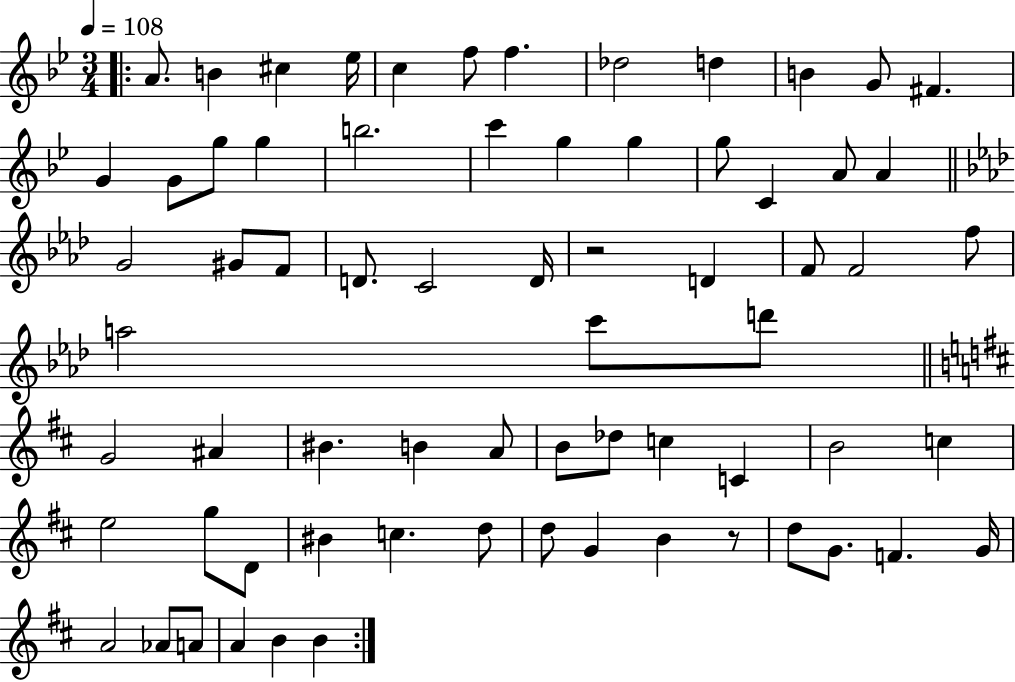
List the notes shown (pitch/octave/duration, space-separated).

A4/e. B4/q C#5/q Eb5/s C5/q F5/e F5/q. Db5/h D5/q B4/q G4/e F#4/q. G4/q G4/e G5/e G5/q B5/h. C6/q G5/q G5/q G5/e C4/q A4/e A4/q G4/h G#4/e F4/e D4/e. C4/h D4/s R/h D4/q F4/e F4/h F5/e A5/h C6/e D6/e G4/h A#4/q B#4/q. B4/q A4/e B4/e Db5/e C5/q C4/q B4/h C5/q E5/h G5/e D4/e B#4/q C5/q. D5/e D5/e G4/q B4/q R/e D5/e G4/e. F4/q. G4/s A4/h Ab4/e A4/e A4/q B4/q B4/q